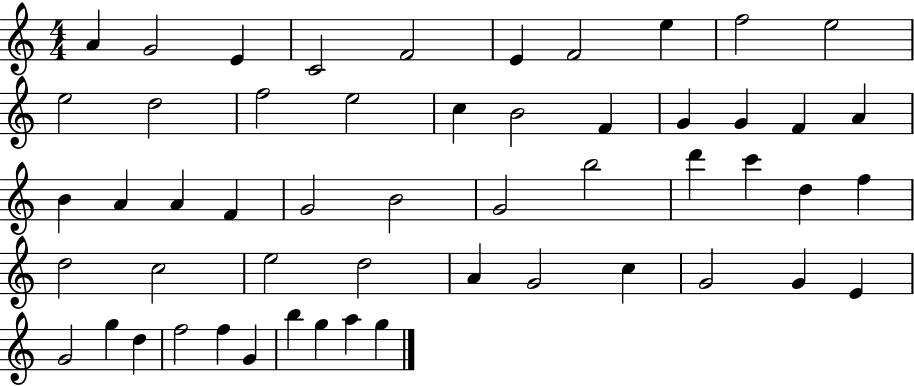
{
  \clef treble
  \numericTimeSignature
  \time 4/4
  \key c \major
  a'4 g'2 e'4 | c'2 f'2 | e'4 f'2 e''4 | f''2 e''2 | \break e''2 d''2 | f''2 e''2 | c''4 b'2 f'4 | g'4 g'4 f'4 a'4 | \break b'4 a'4 a'4 f'4 | g'2 b'2 | g'2 b''2 | d'''4 c'''4 d''4 f''4 | \break d''2 c''2 | e''2 d''2 | a'4 g'2 c''4 | g'2 g'4 e'4 | \break g'2 g''4 d''4 | f''2 f''4 g'4 | b''4 g''4 a''4 g''4 | \bar "|."
}